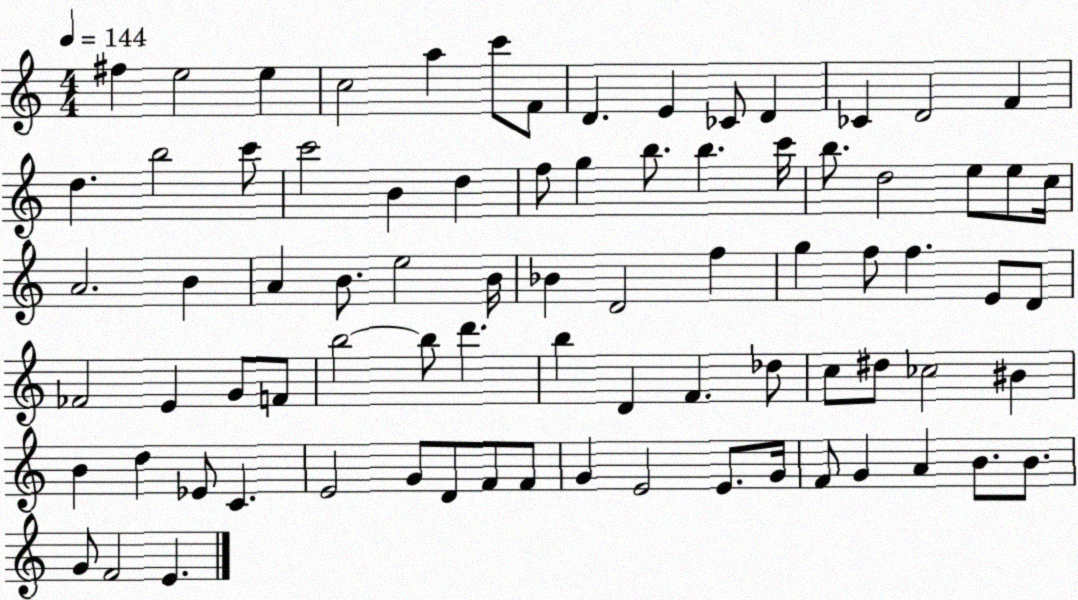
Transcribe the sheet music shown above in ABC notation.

X:1
T:
M:4/4
L:1/8
Q:1/4=144
K:C
^f2 e4 e2 | c4 a2 c' F | D3 E2 _C D2 | _C2 D4 F2 |
d3 b4 c' | c'4 B2 d2 | f g2 b3/2 b3 c'/2 | b3/2 d4 e e c/2 |
A6 B2 | A2 B3/2 e4 B/2 | _B2 D4 f2 | g2 f f3 E D |
_F4 E2 G =F | b4- b d'3 | b2 D2 F3 _d | c ^d _c4 ^B2 |
B2 d2 _E C3 | E4 G D F F | G2 E4 E3/2 G/2 | F G2 A2 B3/2 B3/2 |
G F4 E3 |]